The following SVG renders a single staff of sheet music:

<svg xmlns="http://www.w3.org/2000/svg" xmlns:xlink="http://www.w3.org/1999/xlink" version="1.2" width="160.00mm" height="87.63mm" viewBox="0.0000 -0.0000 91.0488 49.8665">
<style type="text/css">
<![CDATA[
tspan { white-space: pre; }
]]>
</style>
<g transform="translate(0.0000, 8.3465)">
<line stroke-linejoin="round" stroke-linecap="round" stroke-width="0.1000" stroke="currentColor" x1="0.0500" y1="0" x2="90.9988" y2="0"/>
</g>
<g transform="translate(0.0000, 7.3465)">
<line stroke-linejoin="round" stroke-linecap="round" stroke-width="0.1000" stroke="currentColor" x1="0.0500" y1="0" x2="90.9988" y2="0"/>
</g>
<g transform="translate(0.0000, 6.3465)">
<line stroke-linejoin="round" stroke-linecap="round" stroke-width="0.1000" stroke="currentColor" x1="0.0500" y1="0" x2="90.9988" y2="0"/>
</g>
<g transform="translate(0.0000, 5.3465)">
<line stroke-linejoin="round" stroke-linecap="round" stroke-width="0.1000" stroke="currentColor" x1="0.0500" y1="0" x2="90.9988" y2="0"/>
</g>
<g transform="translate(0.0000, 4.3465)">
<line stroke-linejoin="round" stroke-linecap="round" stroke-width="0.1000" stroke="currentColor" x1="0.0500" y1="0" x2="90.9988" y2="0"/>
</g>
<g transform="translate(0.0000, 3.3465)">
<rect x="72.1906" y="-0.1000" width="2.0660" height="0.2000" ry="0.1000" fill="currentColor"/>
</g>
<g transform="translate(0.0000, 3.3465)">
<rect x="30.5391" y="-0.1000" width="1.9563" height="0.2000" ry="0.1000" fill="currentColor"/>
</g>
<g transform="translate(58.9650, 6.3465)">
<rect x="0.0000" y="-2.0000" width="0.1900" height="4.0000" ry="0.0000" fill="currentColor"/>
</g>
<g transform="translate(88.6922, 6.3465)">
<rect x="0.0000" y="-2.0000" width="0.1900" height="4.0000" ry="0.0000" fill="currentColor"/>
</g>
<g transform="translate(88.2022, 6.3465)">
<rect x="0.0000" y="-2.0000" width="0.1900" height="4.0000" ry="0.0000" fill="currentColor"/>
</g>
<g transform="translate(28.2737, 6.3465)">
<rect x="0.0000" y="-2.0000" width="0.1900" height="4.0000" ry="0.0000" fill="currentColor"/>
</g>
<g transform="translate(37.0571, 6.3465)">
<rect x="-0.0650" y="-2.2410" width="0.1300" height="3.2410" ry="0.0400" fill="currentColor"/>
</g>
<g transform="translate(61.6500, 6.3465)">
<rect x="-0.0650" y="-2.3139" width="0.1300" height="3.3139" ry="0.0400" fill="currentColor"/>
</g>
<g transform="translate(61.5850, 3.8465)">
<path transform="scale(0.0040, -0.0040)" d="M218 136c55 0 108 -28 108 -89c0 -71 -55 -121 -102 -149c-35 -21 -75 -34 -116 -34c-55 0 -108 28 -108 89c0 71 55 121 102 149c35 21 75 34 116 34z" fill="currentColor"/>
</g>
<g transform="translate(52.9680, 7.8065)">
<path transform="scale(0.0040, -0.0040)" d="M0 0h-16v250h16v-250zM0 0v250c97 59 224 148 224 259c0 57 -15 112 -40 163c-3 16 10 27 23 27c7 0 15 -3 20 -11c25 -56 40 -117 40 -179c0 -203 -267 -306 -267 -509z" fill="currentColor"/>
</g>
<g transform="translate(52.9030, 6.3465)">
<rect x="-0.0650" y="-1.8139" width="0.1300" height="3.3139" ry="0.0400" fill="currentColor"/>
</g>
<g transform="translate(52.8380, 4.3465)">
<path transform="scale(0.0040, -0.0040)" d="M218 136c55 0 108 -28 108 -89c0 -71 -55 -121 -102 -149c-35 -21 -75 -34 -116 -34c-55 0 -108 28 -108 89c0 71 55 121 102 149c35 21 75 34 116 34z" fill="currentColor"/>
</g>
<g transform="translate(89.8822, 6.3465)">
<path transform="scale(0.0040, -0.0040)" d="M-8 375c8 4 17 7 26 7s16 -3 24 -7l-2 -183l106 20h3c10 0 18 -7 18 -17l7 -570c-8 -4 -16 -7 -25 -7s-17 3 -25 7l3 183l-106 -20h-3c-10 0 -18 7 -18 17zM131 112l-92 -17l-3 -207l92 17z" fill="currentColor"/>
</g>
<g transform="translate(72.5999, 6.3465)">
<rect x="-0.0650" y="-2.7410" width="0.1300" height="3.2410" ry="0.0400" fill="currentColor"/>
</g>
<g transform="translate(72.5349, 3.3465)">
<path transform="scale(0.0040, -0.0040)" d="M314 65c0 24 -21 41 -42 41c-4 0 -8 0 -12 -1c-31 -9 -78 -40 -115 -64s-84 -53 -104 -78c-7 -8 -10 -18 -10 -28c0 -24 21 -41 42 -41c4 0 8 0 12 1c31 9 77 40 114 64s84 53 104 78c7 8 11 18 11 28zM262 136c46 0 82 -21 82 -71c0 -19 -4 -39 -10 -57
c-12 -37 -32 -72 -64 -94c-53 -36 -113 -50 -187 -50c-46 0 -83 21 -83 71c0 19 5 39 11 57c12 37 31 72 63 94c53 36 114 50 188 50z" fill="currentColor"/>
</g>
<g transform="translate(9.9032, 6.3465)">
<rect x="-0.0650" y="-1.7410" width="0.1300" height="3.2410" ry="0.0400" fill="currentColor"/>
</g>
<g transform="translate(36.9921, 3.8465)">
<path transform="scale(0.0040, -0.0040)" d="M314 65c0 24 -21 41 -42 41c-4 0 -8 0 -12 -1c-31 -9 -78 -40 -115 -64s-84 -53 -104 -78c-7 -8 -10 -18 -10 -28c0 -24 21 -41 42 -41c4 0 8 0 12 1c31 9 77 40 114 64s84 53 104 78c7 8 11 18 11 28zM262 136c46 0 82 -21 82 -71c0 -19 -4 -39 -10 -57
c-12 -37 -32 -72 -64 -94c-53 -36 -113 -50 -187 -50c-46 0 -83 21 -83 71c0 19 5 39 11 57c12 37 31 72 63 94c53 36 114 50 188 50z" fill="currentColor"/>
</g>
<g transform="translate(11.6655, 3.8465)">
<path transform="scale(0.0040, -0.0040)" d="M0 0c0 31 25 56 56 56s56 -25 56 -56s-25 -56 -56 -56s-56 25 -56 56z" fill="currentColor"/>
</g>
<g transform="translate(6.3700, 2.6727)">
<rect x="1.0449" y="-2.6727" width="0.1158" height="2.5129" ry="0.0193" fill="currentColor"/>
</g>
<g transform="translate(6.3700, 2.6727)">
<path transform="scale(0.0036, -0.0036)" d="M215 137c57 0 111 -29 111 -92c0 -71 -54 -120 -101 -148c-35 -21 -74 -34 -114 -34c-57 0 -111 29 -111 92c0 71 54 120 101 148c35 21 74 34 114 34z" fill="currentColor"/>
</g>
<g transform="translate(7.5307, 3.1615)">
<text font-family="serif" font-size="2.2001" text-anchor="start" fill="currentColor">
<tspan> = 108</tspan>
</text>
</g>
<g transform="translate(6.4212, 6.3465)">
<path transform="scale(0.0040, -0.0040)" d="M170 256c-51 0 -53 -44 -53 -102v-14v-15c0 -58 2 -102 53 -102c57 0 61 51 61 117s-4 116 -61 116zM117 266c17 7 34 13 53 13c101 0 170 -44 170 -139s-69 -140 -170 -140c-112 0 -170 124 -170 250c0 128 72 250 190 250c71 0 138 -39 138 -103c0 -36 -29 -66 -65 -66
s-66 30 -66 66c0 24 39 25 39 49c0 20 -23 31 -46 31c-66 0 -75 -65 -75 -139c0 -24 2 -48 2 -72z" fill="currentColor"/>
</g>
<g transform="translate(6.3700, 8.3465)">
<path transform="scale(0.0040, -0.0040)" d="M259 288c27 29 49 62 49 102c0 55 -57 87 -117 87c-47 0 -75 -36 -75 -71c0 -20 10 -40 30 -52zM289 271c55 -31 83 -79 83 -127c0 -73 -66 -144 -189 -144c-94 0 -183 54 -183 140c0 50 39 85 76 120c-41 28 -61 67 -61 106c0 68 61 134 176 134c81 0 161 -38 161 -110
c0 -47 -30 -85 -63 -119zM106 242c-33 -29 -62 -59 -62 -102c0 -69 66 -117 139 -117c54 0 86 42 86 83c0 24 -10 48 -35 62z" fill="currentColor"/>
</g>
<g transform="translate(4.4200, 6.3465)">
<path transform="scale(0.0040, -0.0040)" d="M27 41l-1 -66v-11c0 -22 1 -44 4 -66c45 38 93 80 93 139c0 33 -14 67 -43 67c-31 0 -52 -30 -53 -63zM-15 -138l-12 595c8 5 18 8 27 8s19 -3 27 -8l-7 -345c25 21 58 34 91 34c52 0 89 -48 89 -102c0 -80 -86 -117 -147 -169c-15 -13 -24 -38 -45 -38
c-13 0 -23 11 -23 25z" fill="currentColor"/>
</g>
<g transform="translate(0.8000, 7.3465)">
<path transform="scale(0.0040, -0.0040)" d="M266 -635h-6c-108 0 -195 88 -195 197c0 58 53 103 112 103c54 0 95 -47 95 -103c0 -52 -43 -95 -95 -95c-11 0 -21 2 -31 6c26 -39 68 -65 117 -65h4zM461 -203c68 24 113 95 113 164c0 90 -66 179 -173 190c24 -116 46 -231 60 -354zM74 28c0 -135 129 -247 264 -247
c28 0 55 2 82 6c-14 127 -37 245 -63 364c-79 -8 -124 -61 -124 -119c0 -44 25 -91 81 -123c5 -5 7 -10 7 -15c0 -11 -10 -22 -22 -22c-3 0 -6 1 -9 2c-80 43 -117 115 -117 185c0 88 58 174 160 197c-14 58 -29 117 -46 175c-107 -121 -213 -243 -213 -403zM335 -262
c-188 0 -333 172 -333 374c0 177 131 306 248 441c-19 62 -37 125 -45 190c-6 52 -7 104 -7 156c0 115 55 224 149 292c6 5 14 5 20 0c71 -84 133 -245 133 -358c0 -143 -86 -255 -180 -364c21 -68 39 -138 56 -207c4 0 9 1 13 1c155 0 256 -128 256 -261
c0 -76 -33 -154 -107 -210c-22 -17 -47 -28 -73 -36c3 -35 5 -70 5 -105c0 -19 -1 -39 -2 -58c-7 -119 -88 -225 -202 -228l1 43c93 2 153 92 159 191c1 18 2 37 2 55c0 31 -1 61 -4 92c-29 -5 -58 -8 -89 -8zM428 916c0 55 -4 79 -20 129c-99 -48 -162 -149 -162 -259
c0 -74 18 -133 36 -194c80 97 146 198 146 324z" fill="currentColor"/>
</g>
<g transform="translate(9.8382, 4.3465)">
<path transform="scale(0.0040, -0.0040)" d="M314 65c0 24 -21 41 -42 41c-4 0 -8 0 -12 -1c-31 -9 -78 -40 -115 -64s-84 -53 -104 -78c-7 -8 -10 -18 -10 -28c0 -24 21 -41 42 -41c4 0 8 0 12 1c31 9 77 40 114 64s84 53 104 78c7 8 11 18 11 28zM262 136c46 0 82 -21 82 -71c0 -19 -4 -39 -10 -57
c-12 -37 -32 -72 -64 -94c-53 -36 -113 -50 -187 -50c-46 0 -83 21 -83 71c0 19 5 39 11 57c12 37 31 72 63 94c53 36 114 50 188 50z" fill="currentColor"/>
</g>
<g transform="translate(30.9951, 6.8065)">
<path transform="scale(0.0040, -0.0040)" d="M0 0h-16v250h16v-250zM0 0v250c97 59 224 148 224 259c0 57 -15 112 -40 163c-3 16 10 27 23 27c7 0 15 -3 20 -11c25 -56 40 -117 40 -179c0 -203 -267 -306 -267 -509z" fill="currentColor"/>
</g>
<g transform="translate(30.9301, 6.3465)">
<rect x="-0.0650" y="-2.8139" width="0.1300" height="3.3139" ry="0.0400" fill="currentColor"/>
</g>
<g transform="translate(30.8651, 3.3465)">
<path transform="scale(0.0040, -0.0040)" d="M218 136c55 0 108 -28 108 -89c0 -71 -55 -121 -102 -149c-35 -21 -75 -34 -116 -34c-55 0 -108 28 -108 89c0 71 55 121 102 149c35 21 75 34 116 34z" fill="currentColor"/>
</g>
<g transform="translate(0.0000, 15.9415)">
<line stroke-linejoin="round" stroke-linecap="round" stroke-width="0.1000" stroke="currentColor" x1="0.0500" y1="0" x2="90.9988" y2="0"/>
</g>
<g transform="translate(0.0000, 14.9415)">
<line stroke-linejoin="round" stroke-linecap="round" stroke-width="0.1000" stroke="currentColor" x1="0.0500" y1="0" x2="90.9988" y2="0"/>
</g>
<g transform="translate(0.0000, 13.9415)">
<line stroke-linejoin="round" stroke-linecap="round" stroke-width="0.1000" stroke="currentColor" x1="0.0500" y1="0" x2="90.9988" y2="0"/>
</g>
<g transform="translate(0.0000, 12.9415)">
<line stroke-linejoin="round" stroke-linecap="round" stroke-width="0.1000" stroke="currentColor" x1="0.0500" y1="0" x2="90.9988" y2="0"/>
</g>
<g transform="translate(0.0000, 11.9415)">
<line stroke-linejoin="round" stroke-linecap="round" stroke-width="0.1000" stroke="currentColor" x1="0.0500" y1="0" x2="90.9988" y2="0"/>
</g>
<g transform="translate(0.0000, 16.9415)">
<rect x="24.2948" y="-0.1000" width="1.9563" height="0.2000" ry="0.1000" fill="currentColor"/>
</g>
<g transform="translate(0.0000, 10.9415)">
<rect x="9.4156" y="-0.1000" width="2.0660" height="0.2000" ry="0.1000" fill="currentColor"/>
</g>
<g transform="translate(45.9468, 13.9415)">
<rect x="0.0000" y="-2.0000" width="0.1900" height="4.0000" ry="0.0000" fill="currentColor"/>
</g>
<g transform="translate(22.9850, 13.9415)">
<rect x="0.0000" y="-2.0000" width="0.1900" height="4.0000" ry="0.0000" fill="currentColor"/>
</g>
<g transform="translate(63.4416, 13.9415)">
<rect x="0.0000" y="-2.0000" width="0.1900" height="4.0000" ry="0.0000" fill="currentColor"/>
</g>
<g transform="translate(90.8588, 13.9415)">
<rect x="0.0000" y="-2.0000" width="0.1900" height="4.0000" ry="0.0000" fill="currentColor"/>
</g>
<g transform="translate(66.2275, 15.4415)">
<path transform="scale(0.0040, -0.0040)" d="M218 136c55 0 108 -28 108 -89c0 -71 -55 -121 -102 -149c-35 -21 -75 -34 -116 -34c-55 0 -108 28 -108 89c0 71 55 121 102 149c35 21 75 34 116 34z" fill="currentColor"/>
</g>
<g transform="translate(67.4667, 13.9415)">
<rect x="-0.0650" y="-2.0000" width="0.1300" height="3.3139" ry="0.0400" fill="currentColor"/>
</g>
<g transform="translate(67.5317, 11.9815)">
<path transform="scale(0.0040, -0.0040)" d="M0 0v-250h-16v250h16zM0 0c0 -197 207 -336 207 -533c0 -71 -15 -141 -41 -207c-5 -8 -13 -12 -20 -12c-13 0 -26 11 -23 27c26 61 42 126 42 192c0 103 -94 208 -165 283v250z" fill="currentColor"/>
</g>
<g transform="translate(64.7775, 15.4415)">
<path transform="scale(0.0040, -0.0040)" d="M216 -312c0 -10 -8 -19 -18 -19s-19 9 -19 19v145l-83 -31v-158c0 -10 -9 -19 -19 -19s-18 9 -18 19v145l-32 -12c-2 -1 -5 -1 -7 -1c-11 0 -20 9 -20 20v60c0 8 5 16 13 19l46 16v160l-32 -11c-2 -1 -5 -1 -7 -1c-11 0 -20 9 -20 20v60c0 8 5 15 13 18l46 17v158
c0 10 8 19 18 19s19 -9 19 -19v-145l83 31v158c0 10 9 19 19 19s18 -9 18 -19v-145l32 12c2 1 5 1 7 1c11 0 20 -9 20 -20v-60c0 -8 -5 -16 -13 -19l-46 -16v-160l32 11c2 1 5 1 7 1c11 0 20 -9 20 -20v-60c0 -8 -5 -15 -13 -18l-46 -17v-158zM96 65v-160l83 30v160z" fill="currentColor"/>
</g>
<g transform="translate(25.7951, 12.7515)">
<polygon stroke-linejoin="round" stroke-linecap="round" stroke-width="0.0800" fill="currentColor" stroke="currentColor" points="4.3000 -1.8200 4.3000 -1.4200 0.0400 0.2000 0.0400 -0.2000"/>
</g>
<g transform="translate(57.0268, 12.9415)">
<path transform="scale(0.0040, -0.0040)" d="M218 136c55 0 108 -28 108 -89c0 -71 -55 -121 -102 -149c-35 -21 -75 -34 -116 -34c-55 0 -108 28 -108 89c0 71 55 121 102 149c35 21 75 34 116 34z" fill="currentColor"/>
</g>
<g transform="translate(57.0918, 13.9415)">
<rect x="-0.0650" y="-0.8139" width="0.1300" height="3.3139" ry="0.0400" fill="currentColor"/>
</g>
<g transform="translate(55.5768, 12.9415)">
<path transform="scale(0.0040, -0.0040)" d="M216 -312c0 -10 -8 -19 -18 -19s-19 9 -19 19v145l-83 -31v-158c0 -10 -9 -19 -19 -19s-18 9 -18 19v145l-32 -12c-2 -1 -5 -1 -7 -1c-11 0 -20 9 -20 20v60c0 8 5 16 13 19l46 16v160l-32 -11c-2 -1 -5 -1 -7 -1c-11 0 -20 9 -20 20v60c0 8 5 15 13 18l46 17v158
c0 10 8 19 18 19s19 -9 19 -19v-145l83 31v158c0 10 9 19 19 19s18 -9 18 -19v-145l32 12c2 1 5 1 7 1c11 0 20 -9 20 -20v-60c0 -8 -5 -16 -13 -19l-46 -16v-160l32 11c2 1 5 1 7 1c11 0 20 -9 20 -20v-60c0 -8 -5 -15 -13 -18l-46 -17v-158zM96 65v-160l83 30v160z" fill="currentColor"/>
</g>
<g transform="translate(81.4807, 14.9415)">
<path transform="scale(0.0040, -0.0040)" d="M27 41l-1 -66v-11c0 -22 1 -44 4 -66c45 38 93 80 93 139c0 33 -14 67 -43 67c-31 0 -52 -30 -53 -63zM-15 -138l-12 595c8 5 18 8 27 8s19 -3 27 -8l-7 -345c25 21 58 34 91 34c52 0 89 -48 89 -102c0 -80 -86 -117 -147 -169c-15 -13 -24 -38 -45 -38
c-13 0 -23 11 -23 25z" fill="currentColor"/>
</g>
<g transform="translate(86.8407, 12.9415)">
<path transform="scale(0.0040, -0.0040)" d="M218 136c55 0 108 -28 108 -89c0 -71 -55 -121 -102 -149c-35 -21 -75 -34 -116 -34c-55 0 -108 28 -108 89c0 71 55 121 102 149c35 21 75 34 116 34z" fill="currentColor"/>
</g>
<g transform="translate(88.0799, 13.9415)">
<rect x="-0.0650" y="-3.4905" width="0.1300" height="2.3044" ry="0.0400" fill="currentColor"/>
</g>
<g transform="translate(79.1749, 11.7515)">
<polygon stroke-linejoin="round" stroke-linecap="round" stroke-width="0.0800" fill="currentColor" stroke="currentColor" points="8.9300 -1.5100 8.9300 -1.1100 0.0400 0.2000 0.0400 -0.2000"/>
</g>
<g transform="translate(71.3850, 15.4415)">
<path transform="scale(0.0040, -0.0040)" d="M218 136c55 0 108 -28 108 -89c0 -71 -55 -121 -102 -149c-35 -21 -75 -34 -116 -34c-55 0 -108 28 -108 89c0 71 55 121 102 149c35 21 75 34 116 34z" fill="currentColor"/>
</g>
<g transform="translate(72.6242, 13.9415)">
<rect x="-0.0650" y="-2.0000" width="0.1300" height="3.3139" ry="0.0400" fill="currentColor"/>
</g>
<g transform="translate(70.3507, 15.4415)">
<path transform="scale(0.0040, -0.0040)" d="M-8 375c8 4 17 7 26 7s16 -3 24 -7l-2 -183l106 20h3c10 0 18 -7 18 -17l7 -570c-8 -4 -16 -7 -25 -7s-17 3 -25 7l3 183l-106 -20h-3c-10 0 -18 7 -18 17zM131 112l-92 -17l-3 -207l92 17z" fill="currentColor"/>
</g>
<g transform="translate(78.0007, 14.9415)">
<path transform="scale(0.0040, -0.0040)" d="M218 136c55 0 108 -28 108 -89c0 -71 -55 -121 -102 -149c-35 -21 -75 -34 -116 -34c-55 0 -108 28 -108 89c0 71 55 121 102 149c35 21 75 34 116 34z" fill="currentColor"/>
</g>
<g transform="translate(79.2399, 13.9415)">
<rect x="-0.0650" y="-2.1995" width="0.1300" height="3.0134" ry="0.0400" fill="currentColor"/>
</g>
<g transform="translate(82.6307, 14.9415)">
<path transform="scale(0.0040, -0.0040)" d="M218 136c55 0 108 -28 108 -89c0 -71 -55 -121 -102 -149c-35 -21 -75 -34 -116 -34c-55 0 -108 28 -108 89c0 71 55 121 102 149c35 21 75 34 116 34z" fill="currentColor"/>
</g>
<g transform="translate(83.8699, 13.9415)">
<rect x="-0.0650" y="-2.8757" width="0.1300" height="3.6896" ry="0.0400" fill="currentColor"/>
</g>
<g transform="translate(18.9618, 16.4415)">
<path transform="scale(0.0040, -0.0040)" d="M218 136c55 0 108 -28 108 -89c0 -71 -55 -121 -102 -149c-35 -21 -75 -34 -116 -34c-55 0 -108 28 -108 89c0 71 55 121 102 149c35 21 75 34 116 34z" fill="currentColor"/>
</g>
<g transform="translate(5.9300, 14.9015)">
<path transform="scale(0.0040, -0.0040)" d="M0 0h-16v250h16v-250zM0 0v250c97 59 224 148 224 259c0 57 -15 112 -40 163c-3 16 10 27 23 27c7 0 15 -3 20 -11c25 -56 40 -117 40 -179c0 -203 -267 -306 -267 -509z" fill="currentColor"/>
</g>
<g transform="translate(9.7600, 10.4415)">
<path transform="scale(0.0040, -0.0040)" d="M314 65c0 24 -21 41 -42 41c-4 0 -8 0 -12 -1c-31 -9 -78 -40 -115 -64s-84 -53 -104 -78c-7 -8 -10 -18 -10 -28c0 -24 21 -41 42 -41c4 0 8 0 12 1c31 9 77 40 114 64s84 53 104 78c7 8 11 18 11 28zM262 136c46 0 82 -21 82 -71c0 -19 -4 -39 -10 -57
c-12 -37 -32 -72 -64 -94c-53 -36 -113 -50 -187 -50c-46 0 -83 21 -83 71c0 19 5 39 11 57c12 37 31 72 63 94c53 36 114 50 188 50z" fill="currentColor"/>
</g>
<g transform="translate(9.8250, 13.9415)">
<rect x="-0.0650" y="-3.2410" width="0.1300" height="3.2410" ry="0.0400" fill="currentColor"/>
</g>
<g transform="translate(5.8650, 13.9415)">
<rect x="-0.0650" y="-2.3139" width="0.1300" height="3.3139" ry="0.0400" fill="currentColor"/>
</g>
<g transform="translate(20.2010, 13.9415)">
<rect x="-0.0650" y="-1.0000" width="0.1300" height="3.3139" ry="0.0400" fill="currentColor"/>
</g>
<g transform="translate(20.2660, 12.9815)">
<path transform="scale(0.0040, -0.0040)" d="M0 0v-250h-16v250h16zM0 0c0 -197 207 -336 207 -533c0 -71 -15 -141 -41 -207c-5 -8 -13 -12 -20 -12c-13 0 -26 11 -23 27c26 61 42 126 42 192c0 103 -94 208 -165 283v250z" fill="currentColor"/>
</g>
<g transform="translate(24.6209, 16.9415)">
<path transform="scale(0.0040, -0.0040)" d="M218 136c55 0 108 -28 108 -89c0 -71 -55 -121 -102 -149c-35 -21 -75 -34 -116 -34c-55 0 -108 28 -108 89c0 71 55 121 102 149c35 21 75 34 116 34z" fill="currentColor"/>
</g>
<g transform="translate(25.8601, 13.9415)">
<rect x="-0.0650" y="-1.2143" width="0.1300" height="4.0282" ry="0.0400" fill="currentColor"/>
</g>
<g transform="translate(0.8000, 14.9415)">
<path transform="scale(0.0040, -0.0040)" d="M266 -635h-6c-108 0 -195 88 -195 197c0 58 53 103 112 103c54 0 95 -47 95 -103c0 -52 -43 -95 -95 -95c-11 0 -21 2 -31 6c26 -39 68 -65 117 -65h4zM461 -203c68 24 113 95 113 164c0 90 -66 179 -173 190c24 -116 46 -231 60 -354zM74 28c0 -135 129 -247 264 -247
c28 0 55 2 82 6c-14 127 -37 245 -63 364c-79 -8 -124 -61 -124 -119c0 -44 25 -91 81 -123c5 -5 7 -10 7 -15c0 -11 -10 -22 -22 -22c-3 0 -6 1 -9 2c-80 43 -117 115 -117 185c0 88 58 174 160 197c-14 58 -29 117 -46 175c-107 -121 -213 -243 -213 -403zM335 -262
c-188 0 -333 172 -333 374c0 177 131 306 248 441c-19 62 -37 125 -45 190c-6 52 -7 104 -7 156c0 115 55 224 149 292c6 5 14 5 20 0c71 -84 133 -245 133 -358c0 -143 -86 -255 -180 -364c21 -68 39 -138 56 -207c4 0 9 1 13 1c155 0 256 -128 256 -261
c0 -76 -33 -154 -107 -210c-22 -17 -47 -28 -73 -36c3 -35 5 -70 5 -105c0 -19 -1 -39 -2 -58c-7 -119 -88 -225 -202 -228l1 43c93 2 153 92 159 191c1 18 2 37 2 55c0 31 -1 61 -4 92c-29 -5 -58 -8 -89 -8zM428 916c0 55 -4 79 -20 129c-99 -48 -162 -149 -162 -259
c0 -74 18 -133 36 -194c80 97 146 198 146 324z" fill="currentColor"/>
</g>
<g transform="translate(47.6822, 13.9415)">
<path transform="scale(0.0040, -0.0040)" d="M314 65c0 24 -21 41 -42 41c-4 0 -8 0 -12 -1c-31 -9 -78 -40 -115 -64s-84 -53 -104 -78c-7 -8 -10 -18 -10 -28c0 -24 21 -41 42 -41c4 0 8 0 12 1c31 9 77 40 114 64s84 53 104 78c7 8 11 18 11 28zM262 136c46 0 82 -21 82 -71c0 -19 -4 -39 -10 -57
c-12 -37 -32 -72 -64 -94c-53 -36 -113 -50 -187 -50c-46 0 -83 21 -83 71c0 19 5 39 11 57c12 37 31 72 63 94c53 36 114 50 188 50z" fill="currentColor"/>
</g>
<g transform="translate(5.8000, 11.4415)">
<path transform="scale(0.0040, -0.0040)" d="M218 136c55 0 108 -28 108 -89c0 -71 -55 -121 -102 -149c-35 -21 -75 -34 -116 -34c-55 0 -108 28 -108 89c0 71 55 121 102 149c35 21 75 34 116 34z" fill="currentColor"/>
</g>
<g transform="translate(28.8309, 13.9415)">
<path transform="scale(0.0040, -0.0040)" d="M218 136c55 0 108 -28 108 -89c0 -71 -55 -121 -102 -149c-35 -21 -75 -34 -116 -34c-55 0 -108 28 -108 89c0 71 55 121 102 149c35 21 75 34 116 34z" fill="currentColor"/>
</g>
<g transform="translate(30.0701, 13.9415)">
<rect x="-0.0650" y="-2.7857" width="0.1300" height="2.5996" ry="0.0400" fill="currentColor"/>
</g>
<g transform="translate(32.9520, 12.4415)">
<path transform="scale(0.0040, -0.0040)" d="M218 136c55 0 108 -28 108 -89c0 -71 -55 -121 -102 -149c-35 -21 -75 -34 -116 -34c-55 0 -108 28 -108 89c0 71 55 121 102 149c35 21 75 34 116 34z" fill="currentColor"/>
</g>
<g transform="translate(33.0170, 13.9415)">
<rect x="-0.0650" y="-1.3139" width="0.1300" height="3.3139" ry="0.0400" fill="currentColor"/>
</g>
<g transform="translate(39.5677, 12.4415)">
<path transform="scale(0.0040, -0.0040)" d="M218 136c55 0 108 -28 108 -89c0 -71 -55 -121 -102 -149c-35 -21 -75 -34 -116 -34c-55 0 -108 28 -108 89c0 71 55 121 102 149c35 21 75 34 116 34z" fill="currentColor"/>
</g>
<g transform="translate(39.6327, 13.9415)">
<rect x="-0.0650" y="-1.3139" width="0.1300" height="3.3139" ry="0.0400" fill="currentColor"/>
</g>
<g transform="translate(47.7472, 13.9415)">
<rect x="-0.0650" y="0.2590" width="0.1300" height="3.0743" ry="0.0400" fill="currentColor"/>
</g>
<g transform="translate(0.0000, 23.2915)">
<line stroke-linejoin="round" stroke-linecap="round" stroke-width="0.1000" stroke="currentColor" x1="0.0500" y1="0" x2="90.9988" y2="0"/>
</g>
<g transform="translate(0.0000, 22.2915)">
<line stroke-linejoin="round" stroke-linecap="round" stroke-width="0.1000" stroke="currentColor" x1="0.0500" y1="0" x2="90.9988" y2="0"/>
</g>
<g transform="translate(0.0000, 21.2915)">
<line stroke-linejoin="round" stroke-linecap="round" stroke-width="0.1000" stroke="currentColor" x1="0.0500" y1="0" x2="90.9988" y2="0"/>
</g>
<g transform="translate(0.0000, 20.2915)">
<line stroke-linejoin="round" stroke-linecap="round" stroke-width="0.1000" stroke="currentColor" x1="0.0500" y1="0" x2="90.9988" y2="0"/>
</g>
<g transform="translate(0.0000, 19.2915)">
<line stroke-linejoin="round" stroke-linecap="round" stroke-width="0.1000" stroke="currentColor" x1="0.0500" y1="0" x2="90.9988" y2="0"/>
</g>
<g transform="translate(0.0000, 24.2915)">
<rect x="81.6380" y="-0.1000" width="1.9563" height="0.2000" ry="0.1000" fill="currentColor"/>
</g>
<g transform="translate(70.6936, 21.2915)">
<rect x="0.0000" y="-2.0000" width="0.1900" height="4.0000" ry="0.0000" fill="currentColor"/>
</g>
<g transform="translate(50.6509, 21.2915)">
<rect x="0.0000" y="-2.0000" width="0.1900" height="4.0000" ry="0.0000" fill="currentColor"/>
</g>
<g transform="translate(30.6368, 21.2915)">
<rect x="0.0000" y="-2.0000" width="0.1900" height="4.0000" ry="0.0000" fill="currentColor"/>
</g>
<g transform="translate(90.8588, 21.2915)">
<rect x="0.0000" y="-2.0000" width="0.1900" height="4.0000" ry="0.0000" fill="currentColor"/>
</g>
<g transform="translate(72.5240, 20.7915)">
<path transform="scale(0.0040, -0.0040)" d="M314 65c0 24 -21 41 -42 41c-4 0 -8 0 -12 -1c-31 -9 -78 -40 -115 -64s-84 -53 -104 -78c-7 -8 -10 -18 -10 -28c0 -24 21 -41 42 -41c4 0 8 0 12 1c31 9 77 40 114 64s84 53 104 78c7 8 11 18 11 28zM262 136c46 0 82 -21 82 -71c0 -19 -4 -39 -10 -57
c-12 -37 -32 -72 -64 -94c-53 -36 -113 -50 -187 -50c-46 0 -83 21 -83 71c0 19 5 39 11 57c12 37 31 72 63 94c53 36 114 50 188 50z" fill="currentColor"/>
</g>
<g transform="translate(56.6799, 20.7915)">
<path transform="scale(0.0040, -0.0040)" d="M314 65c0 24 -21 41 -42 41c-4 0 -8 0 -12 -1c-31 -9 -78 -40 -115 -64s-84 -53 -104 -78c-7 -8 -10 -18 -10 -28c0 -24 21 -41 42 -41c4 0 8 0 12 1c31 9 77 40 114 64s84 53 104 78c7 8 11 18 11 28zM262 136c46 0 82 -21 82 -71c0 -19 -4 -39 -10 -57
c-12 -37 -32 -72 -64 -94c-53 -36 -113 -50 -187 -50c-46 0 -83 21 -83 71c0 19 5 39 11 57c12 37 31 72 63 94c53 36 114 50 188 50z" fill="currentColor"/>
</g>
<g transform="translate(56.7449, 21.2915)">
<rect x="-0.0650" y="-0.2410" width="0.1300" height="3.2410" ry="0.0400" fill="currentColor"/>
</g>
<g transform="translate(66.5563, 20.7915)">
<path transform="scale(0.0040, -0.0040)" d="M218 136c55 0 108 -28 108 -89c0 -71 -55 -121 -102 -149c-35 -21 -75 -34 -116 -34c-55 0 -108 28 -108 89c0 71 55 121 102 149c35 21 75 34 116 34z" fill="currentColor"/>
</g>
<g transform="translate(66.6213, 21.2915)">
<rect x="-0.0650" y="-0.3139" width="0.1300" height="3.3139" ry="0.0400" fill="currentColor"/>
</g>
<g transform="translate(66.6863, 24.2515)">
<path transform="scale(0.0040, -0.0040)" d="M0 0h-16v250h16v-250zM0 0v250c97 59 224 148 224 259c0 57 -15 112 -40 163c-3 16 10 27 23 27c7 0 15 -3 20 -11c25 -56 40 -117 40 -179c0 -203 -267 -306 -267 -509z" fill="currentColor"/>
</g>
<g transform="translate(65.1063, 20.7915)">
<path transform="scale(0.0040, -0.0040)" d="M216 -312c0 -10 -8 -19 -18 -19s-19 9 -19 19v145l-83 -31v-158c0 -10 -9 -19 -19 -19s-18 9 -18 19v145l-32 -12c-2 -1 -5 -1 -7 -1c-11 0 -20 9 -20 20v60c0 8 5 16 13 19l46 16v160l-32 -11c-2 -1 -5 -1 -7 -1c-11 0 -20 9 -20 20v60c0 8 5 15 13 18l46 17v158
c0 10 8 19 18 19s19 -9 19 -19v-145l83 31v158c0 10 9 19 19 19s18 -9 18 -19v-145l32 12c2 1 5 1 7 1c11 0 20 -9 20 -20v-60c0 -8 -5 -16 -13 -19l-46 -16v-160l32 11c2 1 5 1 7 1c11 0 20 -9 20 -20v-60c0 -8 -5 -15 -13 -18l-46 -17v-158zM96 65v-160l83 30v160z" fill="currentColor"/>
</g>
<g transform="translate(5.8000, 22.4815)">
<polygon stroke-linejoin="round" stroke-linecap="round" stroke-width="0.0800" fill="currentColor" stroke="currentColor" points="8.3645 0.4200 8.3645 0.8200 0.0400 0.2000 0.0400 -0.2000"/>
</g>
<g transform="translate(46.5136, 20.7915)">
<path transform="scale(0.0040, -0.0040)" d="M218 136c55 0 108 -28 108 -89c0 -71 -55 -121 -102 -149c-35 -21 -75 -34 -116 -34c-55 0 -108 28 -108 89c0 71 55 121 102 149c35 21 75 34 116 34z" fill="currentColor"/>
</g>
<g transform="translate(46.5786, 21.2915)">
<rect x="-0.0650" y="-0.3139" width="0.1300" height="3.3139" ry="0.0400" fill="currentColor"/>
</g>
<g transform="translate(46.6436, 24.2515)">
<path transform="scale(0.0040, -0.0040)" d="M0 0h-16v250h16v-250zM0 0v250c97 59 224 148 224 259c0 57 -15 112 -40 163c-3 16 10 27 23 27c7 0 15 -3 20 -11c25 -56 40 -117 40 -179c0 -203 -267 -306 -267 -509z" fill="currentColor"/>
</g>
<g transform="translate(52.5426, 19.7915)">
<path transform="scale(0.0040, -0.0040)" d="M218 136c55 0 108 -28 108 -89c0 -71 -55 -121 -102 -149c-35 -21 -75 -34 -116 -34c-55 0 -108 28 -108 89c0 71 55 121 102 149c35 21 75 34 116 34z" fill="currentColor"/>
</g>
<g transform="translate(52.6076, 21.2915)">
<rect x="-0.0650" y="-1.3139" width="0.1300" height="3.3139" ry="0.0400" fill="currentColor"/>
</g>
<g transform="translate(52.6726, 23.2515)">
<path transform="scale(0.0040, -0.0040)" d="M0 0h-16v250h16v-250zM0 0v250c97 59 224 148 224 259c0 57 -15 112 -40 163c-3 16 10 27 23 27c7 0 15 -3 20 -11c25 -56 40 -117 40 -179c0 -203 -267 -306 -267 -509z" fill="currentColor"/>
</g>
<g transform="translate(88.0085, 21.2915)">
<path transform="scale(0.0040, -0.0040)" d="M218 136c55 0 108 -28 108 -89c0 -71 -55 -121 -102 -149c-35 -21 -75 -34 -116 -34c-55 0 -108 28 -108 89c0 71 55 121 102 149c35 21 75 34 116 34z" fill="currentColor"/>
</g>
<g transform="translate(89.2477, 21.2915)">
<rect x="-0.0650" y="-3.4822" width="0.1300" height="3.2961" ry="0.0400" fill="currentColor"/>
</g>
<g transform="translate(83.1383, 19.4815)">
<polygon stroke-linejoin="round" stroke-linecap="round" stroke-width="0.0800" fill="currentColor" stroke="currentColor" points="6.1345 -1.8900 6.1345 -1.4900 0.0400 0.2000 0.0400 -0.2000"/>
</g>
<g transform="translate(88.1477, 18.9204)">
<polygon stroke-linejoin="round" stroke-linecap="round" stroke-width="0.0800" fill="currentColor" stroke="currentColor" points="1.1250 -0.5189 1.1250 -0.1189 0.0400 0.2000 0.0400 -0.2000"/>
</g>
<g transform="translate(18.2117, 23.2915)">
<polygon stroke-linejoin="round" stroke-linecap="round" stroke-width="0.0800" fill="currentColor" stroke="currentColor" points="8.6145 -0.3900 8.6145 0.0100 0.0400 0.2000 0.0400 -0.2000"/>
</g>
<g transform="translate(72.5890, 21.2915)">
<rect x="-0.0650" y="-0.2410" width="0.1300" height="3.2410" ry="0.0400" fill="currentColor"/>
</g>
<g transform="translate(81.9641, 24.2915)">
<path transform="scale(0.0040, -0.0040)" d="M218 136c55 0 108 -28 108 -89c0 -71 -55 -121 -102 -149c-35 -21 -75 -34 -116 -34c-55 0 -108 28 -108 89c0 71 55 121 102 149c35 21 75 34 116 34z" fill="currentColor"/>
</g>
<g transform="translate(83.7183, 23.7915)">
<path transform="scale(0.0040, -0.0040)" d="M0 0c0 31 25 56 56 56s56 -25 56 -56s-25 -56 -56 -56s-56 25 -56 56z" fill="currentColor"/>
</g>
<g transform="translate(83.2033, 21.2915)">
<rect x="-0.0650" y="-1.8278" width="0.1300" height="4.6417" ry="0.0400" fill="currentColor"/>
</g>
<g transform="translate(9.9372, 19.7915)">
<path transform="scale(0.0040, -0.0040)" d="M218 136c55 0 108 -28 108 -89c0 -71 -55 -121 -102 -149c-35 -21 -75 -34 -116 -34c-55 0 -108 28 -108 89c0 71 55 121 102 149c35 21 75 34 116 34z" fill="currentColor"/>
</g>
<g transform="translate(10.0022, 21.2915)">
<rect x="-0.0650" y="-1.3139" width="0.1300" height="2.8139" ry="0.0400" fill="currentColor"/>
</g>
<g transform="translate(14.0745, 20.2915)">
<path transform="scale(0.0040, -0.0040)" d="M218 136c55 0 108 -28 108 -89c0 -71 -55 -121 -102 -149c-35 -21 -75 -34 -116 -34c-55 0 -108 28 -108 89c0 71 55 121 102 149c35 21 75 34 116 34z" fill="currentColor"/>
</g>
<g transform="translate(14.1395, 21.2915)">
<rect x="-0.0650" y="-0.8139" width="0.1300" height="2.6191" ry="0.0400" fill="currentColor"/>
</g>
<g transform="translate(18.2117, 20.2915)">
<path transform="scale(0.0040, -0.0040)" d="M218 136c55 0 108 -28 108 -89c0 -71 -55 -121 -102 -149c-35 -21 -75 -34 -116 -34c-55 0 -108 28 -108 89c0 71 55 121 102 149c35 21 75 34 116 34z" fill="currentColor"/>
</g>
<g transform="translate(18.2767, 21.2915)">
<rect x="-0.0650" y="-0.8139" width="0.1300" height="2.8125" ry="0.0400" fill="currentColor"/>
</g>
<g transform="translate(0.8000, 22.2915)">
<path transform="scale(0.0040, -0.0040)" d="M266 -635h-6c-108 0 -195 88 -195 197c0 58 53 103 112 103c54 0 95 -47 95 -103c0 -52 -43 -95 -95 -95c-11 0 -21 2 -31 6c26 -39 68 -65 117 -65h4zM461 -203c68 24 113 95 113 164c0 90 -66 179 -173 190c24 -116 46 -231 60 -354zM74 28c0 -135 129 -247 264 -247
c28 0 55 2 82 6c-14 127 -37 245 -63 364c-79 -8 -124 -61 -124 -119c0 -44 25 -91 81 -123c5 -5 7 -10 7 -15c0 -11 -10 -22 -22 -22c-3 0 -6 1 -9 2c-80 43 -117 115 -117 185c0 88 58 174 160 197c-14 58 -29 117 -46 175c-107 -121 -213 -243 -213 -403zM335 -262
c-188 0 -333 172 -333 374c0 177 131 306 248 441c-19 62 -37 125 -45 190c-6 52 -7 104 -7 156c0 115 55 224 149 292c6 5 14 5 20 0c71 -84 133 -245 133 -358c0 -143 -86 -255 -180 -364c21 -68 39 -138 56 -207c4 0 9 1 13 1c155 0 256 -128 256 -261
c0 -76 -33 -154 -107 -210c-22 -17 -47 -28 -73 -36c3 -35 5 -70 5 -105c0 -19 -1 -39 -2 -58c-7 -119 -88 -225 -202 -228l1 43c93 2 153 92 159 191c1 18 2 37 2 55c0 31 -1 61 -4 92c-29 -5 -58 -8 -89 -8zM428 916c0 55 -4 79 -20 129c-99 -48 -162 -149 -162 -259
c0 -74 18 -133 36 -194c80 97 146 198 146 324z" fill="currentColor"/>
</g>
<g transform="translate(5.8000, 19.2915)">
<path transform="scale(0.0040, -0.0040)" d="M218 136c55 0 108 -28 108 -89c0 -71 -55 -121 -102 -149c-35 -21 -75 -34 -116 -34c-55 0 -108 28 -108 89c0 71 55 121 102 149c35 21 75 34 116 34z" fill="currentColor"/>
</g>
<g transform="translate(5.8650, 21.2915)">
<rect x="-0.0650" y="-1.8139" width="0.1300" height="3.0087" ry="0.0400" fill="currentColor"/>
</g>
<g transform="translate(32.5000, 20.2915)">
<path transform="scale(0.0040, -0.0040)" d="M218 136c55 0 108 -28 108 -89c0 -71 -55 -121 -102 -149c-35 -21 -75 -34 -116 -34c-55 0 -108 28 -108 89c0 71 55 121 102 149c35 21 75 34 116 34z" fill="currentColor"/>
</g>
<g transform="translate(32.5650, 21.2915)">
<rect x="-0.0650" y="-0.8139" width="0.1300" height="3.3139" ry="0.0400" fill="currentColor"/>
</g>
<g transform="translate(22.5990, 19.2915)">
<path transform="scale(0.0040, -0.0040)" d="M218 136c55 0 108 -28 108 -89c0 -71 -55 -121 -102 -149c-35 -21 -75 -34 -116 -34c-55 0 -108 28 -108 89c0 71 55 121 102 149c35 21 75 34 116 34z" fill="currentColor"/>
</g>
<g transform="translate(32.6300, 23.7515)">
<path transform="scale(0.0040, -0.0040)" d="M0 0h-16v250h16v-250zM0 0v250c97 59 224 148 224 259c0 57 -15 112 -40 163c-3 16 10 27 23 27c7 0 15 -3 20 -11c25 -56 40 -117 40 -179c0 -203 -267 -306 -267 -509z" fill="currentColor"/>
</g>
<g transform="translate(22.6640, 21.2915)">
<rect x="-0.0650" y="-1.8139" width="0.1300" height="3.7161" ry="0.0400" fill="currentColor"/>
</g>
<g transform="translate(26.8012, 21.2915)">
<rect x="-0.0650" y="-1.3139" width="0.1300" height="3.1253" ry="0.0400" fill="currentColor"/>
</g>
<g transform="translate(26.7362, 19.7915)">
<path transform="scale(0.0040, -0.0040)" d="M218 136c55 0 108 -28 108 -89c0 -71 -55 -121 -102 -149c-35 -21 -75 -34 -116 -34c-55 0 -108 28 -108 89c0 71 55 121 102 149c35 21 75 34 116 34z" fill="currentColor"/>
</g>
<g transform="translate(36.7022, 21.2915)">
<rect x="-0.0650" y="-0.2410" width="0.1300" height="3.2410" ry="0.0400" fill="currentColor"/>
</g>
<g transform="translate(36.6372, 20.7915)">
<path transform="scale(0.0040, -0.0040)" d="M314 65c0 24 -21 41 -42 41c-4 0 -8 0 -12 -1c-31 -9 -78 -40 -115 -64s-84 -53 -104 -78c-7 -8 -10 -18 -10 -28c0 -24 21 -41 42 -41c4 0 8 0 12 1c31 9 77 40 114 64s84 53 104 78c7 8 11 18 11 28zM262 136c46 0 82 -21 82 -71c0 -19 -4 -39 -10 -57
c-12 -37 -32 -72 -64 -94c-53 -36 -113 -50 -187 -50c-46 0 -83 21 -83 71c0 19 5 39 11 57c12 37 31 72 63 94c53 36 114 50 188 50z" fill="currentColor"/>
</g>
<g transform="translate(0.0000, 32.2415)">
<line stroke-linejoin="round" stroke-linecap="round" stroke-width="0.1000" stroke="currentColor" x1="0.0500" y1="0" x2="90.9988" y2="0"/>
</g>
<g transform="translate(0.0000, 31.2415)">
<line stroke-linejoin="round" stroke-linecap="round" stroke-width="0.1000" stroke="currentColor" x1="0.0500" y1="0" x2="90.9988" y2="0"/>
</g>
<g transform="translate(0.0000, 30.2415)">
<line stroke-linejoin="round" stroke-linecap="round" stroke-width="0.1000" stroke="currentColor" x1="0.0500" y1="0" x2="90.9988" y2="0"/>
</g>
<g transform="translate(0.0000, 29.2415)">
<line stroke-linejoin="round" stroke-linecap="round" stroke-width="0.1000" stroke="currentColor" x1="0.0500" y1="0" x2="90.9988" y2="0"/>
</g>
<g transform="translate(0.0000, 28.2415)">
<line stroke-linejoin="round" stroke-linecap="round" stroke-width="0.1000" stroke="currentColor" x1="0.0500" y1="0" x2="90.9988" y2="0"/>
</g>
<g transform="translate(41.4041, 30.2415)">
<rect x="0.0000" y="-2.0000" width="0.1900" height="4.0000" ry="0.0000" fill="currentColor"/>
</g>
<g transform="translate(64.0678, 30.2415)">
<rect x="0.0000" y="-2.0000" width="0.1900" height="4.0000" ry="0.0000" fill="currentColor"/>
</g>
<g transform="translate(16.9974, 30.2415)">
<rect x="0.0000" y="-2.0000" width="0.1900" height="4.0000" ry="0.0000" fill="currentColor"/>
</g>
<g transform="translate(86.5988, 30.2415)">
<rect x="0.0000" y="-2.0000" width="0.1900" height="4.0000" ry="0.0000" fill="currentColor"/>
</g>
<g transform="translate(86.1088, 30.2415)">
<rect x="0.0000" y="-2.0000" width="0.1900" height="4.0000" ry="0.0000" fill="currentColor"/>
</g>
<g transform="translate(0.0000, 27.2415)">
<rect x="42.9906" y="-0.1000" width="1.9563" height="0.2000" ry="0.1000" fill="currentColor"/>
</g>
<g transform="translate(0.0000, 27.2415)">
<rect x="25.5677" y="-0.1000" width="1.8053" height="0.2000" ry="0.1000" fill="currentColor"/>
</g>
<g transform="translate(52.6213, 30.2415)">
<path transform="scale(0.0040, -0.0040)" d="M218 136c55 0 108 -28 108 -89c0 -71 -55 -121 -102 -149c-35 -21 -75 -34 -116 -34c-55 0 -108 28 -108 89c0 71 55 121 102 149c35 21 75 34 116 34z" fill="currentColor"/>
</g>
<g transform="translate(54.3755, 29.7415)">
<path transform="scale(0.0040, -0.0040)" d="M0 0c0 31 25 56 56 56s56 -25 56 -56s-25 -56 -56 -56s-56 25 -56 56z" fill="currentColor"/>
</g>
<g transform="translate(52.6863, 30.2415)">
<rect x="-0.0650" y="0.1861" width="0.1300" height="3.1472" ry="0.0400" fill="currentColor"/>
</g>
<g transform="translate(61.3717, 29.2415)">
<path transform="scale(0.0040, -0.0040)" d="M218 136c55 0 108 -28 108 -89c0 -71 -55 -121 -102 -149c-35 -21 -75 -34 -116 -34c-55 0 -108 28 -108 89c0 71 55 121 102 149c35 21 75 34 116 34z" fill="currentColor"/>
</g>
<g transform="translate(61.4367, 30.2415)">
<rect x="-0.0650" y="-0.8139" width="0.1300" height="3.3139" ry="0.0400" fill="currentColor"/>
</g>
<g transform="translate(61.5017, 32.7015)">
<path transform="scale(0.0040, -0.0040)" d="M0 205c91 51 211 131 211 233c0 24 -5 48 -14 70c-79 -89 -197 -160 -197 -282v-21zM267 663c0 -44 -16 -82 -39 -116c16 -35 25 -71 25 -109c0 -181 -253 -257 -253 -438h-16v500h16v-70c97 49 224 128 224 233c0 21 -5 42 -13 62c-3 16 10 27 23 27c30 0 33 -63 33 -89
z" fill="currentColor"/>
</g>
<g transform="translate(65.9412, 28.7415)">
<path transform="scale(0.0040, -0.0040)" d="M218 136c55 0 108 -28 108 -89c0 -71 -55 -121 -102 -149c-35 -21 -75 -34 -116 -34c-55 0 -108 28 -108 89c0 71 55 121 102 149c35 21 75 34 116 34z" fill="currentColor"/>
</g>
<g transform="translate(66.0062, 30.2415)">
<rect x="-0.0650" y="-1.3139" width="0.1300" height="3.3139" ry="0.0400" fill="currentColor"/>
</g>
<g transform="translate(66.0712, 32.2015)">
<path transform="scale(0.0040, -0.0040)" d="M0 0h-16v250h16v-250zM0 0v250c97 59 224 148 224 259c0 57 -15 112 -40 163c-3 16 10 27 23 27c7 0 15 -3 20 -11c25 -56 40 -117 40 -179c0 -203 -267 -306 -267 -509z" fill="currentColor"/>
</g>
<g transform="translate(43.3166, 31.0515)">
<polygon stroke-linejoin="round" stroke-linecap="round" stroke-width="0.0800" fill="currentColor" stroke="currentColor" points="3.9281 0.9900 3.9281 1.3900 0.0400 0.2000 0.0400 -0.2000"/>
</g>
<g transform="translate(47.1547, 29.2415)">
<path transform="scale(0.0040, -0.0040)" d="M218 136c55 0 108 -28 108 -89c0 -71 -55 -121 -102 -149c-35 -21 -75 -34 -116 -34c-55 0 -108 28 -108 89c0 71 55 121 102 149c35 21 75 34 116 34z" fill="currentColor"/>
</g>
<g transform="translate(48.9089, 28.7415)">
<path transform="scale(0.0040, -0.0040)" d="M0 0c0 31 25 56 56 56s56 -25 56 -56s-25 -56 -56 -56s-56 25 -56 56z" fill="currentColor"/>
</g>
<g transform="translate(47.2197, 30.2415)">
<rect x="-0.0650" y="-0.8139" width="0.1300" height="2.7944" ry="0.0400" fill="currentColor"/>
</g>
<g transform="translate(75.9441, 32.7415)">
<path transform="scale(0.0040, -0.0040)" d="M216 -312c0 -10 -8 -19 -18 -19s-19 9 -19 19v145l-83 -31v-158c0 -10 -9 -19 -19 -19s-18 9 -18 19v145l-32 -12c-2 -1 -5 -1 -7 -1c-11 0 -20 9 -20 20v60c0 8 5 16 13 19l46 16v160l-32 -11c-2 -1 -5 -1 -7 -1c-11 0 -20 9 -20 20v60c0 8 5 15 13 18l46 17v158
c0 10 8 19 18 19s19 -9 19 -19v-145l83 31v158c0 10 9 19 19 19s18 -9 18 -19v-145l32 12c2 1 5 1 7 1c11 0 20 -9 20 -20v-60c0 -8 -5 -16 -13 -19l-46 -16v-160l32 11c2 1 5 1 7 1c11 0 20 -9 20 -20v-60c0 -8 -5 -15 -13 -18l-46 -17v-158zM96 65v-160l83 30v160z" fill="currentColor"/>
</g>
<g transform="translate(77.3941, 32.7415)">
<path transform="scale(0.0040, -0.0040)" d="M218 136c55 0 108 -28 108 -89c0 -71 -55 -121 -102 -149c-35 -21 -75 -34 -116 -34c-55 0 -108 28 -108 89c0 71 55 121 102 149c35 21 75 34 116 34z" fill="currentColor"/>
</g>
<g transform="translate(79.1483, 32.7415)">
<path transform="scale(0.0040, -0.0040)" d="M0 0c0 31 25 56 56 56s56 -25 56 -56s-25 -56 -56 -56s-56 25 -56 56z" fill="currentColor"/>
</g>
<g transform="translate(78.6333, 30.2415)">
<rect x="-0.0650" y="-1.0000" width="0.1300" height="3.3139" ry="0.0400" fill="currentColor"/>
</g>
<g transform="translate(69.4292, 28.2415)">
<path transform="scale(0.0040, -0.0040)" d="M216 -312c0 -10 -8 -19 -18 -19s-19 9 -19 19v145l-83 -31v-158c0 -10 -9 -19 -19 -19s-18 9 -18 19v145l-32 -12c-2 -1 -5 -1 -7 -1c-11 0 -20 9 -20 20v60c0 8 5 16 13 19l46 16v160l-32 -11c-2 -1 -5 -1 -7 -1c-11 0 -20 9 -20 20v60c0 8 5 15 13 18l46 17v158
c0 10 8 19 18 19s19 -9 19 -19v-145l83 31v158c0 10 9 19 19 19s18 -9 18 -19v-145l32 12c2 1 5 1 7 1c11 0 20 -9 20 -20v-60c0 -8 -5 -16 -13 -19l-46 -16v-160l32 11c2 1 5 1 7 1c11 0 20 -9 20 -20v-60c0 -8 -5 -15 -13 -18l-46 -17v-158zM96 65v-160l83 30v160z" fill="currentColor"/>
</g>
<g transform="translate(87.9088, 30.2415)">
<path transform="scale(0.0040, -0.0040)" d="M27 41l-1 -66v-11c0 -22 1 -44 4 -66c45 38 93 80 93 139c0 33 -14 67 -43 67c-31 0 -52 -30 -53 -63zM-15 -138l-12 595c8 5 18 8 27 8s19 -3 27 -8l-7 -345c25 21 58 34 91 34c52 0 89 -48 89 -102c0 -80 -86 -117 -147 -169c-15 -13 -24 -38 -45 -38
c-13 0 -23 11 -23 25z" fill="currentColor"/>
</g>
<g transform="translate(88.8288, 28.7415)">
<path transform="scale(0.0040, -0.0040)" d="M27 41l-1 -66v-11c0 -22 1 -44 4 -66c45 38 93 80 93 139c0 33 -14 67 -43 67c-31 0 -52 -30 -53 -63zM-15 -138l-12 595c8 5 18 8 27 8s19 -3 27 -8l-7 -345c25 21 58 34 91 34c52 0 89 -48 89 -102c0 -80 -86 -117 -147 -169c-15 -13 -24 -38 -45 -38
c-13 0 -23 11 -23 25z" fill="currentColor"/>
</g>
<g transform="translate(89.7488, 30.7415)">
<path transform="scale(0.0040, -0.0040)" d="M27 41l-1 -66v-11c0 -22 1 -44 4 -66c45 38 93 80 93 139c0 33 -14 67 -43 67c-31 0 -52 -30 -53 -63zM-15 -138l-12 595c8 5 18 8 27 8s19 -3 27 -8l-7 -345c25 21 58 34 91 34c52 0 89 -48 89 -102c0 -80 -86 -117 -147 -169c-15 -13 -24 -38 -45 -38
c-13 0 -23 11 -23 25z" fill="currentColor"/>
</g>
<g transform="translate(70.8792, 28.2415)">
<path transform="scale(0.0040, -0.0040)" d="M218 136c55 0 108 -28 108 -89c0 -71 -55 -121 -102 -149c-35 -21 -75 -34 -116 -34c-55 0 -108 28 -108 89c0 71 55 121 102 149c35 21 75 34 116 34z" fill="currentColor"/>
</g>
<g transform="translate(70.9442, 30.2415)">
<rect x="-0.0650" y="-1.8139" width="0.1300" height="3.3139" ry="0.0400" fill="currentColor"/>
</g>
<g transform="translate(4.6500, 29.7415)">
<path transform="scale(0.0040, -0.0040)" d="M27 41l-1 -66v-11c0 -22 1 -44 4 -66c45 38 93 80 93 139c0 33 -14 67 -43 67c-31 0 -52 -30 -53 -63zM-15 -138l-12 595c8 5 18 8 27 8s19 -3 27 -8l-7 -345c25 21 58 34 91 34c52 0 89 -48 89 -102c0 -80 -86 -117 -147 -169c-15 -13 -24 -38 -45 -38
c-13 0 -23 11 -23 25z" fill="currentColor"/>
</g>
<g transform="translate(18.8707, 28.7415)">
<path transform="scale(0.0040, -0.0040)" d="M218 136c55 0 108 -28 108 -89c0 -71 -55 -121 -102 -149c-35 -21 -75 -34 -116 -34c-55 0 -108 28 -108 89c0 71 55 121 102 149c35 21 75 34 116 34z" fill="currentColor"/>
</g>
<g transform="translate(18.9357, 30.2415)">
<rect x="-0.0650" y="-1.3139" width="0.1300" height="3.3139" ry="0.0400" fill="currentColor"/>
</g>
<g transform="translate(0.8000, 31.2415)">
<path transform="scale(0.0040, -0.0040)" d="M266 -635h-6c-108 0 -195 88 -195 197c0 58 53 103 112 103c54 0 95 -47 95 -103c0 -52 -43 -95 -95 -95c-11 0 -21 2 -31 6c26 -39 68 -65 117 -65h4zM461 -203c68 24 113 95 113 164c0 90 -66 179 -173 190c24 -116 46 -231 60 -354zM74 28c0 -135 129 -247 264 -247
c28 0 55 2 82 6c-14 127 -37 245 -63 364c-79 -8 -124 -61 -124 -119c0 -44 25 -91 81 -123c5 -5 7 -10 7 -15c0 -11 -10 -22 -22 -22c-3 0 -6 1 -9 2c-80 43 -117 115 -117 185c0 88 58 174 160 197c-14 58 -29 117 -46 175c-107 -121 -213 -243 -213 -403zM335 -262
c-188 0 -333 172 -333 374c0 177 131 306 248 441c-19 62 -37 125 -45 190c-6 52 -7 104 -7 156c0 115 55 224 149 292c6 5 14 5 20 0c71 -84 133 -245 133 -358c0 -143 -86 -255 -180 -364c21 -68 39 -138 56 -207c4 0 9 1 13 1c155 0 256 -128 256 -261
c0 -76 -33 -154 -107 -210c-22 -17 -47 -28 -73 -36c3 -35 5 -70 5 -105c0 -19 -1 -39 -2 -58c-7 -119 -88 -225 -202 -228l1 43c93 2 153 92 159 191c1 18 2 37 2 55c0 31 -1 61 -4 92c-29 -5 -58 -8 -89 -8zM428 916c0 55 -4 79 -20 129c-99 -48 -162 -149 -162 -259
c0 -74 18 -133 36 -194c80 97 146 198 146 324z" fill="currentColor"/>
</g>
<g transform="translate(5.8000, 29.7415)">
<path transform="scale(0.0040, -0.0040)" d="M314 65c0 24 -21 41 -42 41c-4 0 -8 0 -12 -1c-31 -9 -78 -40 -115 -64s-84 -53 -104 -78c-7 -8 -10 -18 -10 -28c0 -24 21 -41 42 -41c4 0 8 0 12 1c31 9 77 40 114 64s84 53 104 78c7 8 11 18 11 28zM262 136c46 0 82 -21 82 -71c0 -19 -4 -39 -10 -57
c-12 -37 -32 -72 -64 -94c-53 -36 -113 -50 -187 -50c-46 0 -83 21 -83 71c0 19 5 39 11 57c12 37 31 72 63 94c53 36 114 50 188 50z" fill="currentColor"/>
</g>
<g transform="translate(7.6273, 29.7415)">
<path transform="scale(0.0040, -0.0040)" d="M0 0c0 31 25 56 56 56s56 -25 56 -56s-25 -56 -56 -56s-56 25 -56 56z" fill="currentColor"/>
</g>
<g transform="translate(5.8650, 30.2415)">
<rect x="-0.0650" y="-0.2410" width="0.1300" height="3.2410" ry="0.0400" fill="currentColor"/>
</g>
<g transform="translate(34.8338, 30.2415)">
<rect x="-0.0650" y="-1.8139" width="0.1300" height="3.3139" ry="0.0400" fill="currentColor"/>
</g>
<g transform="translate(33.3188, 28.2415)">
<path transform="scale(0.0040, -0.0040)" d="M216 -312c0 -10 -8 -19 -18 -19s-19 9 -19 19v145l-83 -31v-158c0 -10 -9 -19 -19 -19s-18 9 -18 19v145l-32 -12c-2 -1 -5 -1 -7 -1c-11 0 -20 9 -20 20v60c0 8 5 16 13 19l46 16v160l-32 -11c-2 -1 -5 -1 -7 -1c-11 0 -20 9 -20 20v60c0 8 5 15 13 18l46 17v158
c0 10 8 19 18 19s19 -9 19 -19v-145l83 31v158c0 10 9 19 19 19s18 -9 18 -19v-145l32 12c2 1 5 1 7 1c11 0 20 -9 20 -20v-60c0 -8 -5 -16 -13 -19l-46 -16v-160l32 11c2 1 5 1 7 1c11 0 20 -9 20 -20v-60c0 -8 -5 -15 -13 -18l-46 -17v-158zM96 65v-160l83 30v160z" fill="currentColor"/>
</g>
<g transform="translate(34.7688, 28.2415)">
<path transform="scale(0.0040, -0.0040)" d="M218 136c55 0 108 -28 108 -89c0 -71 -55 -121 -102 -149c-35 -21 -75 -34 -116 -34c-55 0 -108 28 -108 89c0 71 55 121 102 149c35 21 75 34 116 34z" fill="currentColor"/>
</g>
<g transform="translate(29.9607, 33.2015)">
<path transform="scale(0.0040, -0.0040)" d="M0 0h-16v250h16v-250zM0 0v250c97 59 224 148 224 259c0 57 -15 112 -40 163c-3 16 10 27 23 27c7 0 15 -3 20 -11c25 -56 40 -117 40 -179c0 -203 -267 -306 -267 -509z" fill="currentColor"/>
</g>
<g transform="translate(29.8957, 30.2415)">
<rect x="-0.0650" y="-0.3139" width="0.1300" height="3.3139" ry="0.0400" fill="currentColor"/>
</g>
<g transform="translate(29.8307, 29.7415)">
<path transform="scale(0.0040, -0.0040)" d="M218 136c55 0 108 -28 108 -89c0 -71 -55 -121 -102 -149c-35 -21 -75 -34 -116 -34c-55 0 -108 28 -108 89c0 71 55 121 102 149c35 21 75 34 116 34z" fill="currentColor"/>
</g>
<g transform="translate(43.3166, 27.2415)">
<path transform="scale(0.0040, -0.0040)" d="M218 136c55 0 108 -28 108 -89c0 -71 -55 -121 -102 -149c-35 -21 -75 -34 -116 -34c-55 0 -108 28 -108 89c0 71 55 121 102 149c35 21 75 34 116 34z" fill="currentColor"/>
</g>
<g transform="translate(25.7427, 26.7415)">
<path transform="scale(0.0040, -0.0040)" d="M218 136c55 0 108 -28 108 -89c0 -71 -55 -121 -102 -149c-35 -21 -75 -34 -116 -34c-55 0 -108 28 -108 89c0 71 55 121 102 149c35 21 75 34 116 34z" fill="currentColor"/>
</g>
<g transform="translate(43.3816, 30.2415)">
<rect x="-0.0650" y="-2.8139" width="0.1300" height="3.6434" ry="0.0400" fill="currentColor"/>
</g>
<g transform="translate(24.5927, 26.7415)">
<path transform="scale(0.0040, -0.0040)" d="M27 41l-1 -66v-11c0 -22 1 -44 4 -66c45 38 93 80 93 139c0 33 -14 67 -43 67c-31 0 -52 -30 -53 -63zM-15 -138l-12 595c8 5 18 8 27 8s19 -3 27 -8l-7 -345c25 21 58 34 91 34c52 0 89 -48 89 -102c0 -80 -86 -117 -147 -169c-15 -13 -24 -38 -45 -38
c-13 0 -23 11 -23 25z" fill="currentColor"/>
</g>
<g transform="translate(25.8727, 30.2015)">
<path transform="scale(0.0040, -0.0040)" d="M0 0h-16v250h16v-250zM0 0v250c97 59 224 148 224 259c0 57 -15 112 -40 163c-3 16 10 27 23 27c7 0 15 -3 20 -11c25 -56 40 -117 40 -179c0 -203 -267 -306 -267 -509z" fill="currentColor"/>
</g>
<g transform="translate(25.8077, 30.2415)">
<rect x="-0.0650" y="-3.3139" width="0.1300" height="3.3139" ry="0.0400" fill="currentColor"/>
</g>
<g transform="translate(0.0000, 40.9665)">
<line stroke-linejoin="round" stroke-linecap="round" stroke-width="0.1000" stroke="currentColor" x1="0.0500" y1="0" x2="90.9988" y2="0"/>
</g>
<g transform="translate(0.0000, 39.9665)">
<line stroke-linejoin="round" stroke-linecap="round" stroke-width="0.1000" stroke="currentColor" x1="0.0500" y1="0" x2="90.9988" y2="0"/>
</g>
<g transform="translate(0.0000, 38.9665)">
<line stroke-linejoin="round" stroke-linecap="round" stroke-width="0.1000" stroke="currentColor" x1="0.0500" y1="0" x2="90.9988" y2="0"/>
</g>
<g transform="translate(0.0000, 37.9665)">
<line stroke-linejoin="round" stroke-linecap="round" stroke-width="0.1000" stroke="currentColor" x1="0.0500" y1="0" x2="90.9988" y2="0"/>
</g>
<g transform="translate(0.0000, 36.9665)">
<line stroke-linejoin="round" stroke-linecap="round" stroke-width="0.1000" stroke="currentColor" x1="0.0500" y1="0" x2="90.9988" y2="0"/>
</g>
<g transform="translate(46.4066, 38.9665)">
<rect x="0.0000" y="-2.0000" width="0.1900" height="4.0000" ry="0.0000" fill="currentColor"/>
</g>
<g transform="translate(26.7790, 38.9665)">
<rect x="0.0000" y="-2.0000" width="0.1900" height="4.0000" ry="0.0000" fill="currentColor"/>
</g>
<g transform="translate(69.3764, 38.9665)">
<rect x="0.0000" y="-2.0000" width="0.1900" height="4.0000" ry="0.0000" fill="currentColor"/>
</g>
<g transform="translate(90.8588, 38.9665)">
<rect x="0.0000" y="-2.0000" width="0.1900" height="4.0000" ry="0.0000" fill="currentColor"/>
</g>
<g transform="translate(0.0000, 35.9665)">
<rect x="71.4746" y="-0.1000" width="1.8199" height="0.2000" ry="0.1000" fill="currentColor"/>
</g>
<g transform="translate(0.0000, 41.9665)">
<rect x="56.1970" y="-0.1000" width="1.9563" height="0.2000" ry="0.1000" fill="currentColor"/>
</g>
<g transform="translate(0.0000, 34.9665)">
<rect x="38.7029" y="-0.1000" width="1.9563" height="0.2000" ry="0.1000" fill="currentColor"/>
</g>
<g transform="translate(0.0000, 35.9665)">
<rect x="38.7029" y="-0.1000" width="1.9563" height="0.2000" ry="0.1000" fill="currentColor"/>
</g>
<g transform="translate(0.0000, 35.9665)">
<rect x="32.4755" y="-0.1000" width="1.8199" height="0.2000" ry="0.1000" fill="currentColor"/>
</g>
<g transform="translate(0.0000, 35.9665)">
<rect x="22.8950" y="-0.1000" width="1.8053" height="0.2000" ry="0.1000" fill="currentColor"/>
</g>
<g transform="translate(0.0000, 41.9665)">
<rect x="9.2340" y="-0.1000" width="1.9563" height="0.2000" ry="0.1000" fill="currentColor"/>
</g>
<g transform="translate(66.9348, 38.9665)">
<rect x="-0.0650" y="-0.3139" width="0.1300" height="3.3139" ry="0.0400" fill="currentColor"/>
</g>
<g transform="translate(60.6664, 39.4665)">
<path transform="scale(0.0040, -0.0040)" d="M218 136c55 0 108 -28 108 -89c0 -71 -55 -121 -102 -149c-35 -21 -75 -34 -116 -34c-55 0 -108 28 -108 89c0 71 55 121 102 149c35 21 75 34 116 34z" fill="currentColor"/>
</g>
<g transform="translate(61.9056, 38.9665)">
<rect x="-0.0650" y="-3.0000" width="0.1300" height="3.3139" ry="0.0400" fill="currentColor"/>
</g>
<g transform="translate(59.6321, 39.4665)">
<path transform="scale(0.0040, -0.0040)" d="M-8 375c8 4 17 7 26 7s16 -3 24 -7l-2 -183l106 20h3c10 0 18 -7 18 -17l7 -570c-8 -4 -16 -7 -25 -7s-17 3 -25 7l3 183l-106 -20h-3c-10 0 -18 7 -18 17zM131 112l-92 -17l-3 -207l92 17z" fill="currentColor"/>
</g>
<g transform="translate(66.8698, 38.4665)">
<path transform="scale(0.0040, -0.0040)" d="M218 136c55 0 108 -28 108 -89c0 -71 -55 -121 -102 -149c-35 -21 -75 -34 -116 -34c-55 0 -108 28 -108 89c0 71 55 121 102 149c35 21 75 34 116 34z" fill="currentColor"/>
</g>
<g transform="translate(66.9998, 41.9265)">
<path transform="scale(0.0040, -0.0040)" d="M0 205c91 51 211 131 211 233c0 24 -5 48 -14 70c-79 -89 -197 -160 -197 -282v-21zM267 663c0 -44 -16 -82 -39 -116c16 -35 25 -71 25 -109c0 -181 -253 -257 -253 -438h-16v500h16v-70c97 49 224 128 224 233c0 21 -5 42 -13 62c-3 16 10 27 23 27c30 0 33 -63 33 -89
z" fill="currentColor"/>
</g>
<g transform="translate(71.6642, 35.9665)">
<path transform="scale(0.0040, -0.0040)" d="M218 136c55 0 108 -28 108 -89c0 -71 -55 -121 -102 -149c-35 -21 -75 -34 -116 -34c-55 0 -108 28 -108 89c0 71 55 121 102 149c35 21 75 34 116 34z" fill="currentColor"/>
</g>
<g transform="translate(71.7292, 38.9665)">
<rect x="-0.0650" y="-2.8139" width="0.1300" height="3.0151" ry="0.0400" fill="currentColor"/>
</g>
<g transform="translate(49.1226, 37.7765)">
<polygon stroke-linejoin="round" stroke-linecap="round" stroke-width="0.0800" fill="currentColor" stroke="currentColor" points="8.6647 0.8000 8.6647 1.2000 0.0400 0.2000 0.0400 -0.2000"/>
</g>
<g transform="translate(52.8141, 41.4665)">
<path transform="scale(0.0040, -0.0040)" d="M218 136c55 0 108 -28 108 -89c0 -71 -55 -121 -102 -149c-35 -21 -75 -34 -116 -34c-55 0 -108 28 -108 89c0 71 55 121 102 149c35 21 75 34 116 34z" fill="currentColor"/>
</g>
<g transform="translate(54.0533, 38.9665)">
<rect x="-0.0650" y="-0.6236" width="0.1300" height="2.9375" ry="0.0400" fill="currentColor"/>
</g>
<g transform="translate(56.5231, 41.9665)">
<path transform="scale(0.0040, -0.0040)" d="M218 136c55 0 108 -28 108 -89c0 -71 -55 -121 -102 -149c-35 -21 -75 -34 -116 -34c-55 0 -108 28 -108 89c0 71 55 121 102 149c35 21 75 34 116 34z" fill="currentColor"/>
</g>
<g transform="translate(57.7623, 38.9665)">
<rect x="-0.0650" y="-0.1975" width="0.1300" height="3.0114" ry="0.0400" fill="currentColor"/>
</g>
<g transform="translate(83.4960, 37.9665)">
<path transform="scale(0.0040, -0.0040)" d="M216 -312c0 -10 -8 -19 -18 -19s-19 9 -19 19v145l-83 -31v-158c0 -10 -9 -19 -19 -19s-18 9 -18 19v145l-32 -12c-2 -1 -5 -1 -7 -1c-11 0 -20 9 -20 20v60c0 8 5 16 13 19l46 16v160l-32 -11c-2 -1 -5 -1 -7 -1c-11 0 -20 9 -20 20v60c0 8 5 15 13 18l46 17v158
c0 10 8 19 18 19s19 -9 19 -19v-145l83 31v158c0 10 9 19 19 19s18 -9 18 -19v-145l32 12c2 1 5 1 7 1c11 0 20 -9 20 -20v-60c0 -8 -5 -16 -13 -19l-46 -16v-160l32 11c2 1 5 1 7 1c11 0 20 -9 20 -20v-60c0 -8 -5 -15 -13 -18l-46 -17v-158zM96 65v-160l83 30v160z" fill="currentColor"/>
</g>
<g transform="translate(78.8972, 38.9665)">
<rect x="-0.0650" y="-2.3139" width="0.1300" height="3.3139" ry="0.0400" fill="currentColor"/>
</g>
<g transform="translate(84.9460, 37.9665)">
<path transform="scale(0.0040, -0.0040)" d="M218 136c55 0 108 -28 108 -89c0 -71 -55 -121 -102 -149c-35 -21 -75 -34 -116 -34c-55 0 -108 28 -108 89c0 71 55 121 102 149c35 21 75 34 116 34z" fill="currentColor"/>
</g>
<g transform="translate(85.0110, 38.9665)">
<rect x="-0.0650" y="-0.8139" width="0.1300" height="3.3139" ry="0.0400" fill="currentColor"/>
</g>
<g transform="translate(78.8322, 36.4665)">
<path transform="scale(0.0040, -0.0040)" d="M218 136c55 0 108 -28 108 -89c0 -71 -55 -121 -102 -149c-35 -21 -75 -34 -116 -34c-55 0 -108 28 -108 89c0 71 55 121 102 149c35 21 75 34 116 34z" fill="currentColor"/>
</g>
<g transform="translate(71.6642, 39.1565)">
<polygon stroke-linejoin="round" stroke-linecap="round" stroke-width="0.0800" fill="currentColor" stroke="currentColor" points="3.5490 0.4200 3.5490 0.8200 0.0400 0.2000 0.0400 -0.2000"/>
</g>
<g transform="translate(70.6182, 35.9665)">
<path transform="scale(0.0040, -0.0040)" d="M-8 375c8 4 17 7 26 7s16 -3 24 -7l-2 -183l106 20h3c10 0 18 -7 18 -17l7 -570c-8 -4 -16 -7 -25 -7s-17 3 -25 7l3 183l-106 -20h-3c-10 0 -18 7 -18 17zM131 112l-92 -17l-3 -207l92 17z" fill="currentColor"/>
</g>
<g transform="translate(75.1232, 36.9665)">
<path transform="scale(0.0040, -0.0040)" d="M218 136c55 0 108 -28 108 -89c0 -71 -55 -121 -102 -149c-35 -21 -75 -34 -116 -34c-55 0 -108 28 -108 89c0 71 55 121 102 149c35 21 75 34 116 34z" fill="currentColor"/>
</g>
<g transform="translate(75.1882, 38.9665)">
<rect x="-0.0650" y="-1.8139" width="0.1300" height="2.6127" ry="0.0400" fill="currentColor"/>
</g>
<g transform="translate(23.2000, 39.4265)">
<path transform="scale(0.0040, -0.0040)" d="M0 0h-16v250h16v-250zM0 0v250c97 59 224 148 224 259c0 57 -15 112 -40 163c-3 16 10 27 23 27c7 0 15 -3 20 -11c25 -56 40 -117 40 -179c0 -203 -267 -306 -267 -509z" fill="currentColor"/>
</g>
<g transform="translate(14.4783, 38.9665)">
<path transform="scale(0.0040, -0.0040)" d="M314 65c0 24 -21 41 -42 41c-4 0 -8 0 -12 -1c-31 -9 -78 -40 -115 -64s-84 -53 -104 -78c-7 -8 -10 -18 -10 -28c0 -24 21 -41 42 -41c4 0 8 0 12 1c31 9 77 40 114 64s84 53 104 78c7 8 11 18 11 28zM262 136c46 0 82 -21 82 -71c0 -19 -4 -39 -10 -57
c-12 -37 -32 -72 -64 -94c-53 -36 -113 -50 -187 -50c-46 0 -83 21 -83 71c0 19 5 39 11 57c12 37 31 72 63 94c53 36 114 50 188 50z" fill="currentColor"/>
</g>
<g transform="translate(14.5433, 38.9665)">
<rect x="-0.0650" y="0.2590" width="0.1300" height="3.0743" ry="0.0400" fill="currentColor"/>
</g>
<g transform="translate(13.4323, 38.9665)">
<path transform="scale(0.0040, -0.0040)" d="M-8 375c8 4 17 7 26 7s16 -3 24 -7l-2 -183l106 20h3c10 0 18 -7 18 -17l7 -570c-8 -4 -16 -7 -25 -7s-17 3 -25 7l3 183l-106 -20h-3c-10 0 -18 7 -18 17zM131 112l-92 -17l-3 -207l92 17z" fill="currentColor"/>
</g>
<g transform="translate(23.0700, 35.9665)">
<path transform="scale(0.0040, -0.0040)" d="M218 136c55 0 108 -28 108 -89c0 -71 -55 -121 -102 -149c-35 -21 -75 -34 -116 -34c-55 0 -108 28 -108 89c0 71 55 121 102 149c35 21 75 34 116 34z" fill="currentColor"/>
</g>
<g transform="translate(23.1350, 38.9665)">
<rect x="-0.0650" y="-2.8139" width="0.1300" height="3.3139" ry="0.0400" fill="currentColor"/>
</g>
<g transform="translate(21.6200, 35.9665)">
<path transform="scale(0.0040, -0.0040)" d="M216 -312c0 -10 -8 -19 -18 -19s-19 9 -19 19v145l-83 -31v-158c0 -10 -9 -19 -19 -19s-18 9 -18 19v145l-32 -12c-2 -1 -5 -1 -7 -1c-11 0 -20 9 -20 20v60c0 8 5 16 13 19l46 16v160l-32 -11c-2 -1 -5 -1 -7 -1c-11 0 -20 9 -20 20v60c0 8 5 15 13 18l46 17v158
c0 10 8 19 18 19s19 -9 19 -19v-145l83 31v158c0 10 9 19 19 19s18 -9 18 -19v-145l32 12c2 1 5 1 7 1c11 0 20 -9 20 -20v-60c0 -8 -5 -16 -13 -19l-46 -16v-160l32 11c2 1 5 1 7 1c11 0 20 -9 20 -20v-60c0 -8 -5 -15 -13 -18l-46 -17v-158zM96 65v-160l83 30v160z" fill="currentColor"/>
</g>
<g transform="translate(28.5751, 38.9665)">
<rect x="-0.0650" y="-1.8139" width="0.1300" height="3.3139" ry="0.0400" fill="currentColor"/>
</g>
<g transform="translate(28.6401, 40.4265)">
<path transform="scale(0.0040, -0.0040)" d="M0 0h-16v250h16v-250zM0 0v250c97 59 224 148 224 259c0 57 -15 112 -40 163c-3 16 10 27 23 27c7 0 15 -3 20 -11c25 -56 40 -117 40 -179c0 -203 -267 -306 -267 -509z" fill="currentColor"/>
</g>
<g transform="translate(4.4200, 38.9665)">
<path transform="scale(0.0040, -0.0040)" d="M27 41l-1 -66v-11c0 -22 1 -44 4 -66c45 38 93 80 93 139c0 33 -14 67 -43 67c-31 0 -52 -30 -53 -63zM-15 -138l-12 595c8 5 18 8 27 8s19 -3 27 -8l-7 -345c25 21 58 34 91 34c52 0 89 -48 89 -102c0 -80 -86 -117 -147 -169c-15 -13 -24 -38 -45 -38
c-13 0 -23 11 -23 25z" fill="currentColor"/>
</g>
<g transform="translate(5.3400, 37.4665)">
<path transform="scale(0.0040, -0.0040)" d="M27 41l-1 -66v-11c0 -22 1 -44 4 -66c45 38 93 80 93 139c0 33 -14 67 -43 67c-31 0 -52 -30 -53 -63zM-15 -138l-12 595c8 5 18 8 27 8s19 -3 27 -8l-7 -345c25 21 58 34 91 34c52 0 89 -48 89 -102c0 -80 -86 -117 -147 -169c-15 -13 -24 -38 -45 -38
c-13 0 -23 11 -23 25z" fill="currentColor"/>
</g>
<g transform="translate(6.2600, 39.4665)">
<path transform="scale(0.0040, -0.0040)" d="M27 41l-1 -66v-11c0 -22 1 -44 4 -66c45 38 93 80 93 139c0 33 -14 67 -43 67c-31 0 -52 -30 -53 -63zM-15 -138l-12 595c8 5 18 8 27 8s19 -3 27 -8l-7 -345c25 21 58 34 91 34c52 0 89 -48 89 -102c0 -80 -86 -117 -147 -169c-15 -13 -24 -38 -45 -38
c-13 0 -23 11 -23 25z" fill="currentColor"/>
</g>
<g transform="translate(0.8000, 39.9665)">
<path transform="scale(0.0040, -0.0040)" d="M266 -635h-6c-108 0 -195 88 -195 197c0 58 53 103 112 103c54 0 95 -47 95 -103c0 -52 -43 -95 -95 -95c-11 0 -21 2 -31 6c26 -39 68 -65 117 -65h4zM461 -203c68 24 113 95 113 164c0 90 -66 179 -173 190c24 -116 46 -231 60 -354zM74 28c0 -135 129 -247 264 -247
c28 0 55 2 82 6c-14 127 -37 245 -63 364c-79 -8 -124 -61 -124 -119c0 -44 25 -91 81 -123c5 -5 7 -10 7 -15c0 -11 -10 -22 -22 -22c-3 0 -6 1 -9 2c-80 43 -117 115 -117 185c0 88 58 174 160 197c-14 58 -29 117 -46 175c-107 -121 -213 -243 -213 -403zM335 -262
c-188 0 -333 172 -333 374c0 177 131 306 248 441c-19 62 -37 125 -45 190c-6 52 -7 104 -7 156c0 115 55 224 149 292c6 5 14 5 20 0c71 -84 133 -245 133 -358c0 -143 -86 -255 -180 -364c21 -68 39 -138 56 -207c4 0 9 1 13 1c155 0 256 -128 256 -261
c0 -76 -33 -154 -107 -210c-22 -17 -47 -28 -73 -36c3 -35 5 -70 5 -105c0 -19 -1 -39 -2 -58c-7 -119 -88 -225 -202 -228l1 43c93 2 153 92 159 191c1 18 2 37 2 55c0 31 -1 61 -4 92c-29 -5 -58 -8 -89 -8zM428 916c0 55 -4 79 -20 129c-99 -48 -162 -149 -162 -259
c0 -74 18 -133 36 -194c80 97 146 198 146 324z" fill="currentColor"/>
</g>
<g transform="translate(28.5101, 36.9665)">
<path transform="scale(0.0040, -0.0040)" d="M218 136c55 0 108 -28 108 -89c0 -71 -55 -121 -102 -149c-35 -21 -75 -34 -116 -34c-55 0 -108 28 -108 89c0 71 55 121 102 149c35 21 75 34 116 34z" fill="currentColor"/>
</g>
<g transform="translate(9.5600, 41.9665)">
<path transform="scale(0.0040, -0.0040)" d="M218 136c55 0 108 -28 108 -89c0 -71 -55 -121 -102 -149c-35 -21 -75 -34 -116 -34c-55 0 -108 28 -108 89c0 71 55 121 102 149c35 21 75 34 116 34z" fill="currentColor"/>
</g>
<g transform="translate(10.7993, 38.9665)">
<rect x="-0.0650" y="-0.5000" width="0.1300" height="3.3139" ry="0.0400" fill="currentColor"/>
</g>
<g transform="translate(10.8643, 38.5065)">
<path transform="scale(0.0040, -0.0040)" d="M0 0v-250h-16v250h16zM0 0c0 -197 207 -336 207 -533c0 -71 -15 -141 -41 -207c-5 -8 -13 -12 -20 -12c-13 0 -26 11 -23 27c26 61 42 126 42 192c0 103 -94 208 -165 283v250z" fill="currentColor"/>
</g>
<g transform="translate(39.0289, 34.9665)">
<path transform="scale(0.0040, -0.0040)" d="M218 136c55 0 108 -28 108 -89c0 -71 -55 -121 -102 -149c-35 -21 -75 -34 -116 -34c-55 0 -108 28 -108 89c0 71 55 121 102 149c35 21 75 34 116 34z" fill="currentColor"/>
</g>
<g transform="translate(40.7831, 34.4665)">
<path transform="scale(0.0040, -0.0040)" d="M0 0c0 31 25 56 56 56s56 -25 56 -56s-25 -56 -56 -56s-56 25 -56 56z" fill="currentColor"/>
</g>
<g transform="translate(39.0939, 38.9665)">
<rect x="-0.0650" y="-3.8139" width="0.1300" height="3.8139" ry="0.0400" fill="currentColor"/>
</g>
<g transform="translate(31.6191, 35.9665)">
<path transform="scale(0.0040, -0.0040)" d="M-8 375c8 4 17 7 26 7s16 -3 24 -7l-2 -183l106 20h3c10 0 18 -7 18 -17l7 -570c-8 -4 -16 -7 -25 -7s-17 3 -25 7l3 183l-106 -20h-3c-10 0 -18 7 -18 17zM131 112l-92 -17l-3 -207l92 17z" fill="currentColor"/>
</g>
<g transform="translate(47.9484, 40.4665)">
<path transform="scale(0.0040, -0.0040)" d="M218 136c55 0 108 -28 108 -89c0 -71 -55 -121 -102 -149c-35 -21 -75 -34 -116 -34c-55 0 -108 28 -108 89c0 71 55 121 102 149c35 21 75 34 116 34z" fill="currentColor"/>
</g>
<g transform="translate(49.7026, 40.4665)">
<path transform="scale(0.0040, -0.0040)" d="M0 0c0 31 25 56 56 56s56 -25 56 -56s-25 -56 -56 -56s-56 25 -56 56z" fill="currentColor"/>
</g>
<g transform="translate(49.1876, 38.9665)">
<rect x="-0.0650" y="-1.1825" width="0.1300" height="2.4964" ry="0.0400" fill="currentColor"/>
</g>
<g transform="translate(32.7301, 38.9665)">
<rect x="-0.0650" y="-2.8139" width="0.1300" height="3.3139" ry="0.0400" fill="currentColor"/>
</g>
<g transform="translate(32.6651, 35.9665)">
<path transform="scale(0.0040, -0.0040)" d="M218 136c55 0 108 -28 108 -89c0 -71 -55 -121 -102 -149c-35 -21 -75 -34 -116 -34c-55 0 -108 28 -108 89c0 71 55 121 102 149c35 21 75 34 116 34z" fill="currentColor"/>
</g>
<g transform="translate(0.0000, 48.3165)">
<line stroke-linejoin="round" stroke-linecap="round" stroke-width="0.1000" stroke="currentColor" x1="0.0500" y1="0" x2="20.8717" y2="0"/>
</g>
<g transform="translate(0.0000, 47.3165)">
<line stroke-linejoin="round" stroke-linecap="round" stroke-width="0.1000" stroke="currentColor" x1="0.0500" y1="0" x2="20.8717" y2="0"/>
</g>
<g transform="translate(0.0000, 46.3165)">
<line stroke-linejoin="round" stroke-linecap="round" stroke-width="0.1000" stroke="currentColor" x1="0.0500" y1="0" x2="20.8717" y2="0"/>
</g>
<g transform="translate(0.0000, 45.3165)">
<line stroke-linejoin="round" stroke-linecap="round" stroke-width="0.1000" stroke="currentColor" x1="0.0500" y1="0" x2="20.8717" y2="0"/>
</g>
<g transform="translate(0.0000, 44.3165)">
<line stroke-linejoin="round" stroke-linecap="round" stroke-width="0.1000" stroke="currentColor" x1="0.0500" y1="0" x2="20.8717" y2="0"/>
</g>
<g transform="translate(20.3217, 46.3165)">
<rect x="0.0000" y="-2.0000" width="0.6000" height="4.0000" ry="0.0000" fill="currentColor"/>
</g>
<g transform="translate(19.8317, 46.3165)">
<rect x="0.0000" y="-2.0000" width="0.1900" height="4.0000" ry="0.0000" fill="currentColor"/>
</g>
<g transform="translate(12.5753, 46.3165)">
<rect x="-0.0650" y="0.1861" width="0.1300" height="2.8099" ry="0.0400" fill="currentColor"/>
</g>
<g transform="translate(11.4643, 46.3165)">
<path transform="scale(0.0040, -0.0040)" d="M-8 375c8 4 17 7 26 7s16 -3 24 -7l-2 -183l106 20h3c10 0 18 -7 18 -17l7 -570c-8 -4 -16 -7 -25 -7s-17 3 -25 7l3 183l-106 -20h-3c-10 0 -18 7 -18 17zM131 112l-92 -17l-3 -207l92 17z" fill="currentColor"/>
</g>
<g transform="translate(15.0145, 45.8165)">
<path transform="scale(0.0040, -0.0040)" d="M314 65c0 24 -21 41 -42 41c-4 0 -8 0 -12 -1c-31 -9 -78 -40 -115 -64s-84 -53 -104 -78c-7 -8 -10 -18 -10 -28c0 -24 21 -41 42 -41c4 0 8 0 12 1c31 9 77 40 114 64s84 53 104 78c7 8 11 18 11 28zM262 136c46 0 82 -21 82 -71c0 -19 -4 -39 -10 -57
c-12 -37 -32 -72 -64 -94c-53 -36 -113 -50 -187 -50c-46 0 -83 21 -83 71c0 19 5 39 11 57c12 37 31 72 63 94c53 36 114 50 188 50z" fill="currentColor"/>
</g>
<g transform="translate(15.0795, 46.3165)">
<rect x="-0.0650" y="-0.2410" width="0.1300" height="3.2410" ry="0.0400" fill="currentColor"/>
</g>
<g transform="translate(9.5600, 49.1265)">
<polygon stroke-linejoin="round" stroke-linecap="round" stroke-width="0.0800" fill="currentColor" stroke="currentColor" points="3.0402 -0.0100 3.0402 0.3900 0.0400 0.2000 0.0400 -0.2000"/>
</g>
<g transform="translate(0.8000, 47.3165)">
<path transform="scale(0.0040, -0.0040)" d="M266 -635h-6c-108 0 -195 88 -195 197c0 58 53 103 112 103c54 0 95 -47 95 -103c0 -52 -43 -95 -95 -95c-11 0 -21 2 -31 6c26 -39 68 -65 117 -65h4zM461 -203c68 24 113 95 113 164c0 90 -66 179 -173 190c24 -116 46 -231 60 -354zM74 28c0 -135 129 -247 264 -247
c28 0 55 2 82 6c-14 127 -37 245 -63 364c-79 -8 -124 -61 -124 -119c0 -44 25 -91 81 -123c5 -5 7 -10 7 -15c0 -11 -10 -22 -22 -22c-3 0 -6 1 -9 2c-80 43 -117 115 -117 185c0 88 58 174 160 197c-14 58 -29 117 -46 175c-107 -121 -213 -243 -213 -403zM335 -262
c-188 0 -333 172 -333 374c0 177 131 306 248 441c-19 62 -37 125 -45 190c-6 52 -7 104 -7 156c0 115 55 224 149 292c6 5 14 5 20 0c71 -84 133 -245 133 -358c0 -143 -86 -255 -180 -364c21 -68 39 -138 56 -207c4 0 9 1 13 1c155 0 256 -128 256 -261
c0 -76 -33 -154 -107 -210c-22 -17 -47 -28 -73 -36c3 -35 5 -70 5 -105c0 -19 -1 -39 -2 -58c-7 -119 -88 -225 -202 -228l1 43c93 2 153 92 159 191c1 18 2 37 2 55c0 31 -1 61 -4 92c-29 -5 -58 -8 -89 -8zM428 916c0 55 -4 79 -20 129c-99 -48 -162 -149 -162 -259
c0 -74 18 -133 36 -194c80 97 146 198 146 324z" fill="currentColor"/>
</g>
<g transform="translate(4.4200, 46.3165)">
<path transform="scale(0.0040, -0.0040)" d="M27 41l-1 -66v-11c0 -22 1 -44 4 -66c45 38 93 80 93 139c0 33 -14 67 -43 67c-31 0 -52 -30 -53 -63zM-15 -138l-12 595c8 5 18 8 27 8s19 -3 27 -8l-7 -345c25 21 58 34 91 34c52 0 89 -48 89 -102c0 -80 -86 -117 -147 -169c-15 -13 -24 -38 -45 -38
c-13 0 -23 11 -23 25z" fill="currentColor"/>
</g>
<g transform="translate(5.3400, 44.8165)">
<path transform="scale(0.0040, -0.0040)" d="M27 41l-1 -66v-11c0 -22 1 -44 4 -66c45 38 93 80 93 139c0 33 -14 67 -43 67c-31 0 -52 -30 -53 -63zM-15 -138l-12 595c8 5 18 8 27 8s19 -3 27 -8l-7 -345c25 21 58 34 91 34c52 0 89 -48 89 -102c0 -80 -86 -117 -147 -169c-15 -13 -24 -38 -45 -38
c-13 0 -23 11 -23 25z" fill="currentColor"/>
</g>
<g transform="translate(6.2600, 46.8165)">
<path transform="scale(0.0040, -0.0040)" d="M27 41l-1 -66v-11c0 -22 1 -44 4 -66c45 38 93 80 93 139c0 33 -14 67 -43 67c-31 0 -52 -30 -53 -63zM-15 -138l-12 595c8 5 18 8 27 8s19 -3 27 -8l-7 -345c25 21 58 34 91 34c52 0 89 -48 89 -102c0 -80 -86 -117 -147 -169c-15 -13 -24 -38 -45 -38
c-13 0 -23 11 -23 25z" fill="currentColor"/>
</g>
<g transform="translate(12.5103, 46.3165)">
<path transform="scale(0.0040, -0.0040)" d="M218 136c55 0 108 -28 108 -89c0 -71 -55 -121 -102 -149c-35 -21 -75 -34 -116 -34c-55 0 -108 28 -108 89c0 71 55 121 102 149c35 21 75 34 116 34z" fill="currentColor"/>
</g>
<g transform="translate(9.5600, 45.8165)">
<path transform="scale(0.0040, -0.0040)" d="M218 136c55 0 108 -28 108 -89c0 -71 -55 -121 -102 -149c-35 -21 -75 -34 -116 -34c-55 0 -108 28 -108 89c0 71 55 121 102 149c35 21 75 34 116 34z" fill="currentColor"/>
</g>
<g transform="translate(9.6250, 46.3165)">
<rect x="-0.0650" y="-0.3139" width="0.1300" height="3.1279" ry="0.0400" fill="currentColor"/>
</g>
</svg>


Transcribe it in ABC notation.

X:1
T:
M:6/8
L:1/8
Q:1/4=108
K:F
f6 | a g4 f | g2 a4 ||
K:C
g b4 D | C B e2 e2 | B4 ^d2 | ^F =F2 G _G d |
f e d d f e | d c4 c | e c4 ^c | c4 C3/2 B/2 |
_c6 | e2 _b c ^f2 | a d3/2 B3 d/2 | e ^f2 ^D3 ||
K:Cm
C =B4 ^a | f =a2 c'3 | F3/2 D C =A2 c/2 | =a f g2 ^d2 |
c =B c4 |]